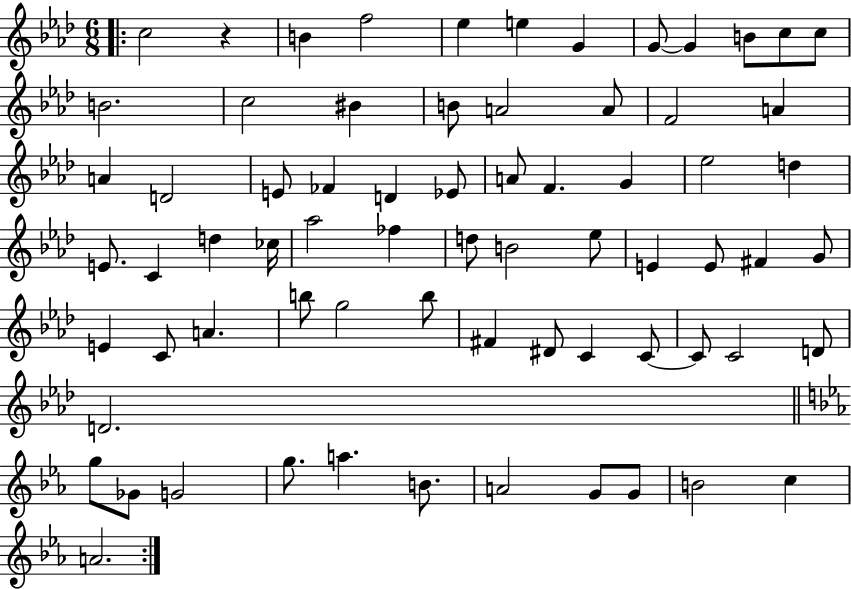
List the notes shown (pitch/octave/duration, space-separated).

C5/h R/q B4/q F5/h Eb5/q E5/q G4/q G4/e G4/q B4/e C5/e C5/e B4/h. C5/h B#4/q B4/e A4/h A4/e F4/h A4/q A4/q D4/h E4/e Fb4/q D4/q Eb4/e A4/e F4/q. G4/q Eb5/h D5/q E4/e. C4/q D5/q Cb5/s Ab5/h Fb5/q D5/e B4/h Eb5/e E4/q E4/e F#4/q G4/e E4/q C4/e A4/q. B5/e G5/h B5/e F#4/q D#4/e C4/q C4/e C4/e C4/h D4/e D4/h. G5/e Gb4/e G4/h G5/e. A5/q. B4/e. A4/h G4/e G4/e B4/h C5/q A4/h.